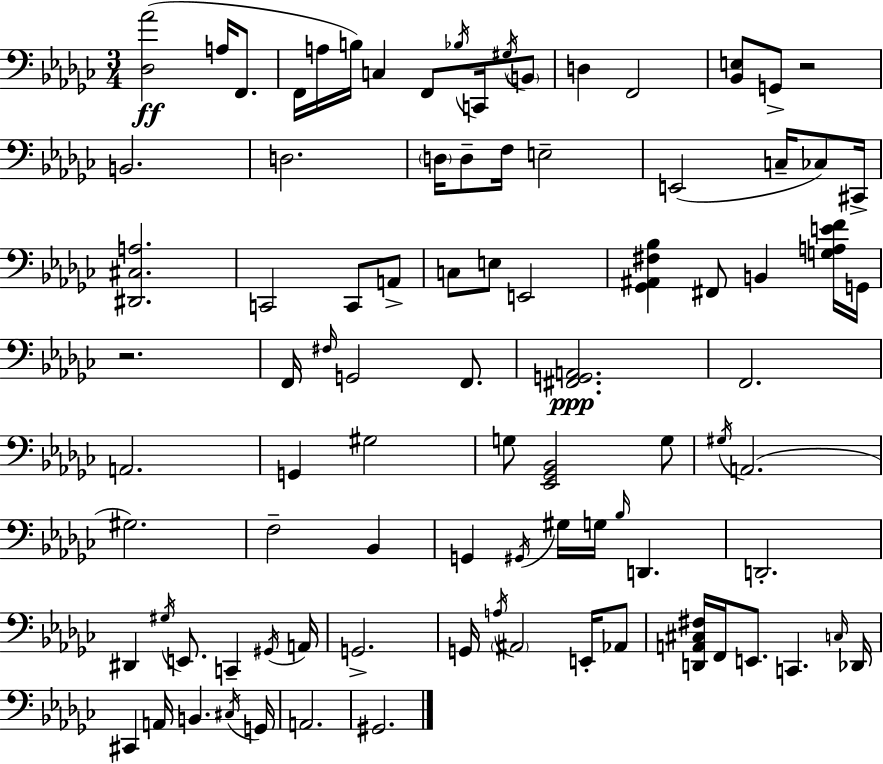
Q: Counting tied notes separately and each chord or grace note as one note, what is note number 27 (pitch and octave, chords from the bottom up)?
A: [D#2,C#3,A3]